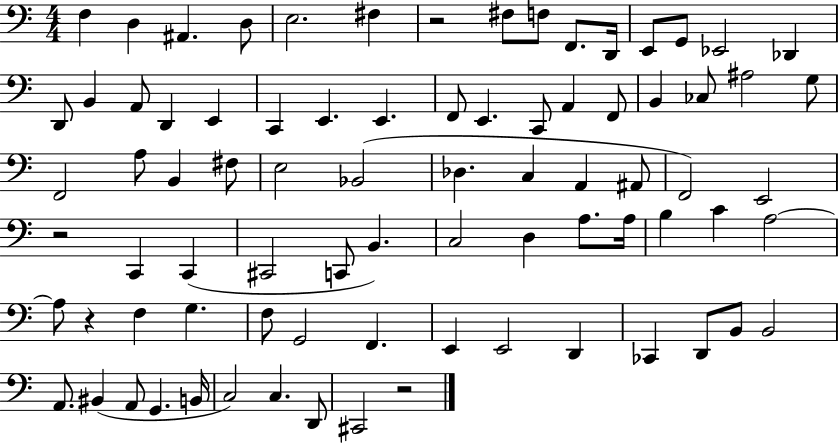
X:1
T:
M:4/4
L:1/8
K:C clef=bass
F,2 D,2 ^A,,3 D, | E,6 ^F,2 | z4 ^F, =F, =F,,3/2 D,,/2 | E,, G,, _E,,4 _D,,2 |
D,, B,,2 A,, D,,2 E,,2 | C,,2 E,,3 E,,3 | F,, E,,3 C,, A,,2 F,, | B,,2 _C, ^A,4 G, |
F,,4 A, B,,2 ^F, | E,4 (_B,,4 | _D,3 C,2 A,,2 ^A,, | F,,4) E,,4 |
z4 C,,2 (C,,2 | ^C,,4 =C,, B,,3) | C,4 D,2 A,3/2 A,/2 | B,2 C2 A,4- |
A, z2 F,2 G,3 | F, G,,4 F,,3 | E,,2 E,,4 D,,2 | _C,,2 D,, B,, B,,4 |
A,,3/2 (^B,,2 A,, G,,3 =B,,/2 | C,4) C,3 D,, | ^C,,4 z4 |]